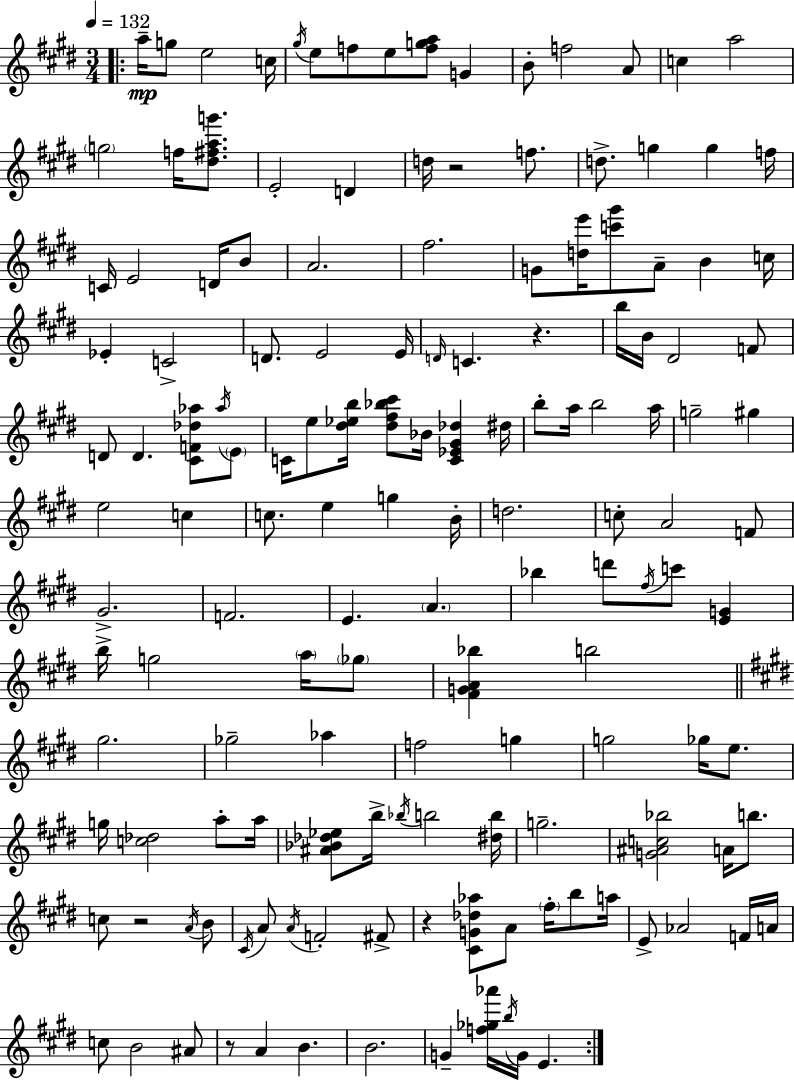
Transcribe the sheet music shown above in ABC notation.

X:1
T:
M:3/4
L:1/8
Q:1/4=132
K:E
|: !mp!!tenuto!a/2 =g e4 =c/2 | {/g/2} e =f e [=f=ga] =G2 | .B =f4 A | =c2 a4 |
=g4 =f/2 [d^fa=g']3/2 | .E4 =D2 | =d/2 z4 =f3/2 | !accent!=d3/2 =g2 =g2 =f/2 |
=C/2 E4 =D/2 B | A6 | f6 | =G [=de']/2 [=c'^g'] !tenuto!A B2 =c/2 |
._E2 !accent!=C4 | =D3/2 E4 E/2 | {=D/2} =C3 z3 | b/2 B/2 D4 =F |
=D =D3 [C=F_d_a] {/_a/2} E | =C/2 e [d_eb]/2 [df_b^c'] _B/2 [=C_EG_d]2 ^d/2 | .b a/2 b4 a/2 | !tenuto!=g4 ^g2 |
e4 =c2 | =c3/2 e2 =g2 .B/2 | =d6 | .=c A4 =F |
!accent!G6 | =F6 | E3 A3 | _b2 =d' {/f/2} =c' [E=G]2 |
!accent!b/2 =g4 a/2 _g | [F=GA_b]2 =b4 ||
K:E
g6 | !tenuto!_g4 _a2 | =f4 =g2 | =g4 _g/2 e3/2 |
=g/2 [=c_d]4 .a a/2 | [^A_B_d_e] !accent!=b/2 {/_b/2} =b4 [^d=b]/2 | !tenuto!=g6 | [=G^A=c_b]4 =A/2 =b3/2 |
=c z4 {/A/2} B | {/C/2} A {/A/2} .=F4 !accent!^F | z2 [C=G_d_a] =A .f/2 b =a/2 | !accent!E _A4 =F/2 =A/2 |
=c B4 ^A | z A2 B3 | B6 | !tenuto!=G2 [=f_g_a']/2 {/b/2} =G/2 E3 :|